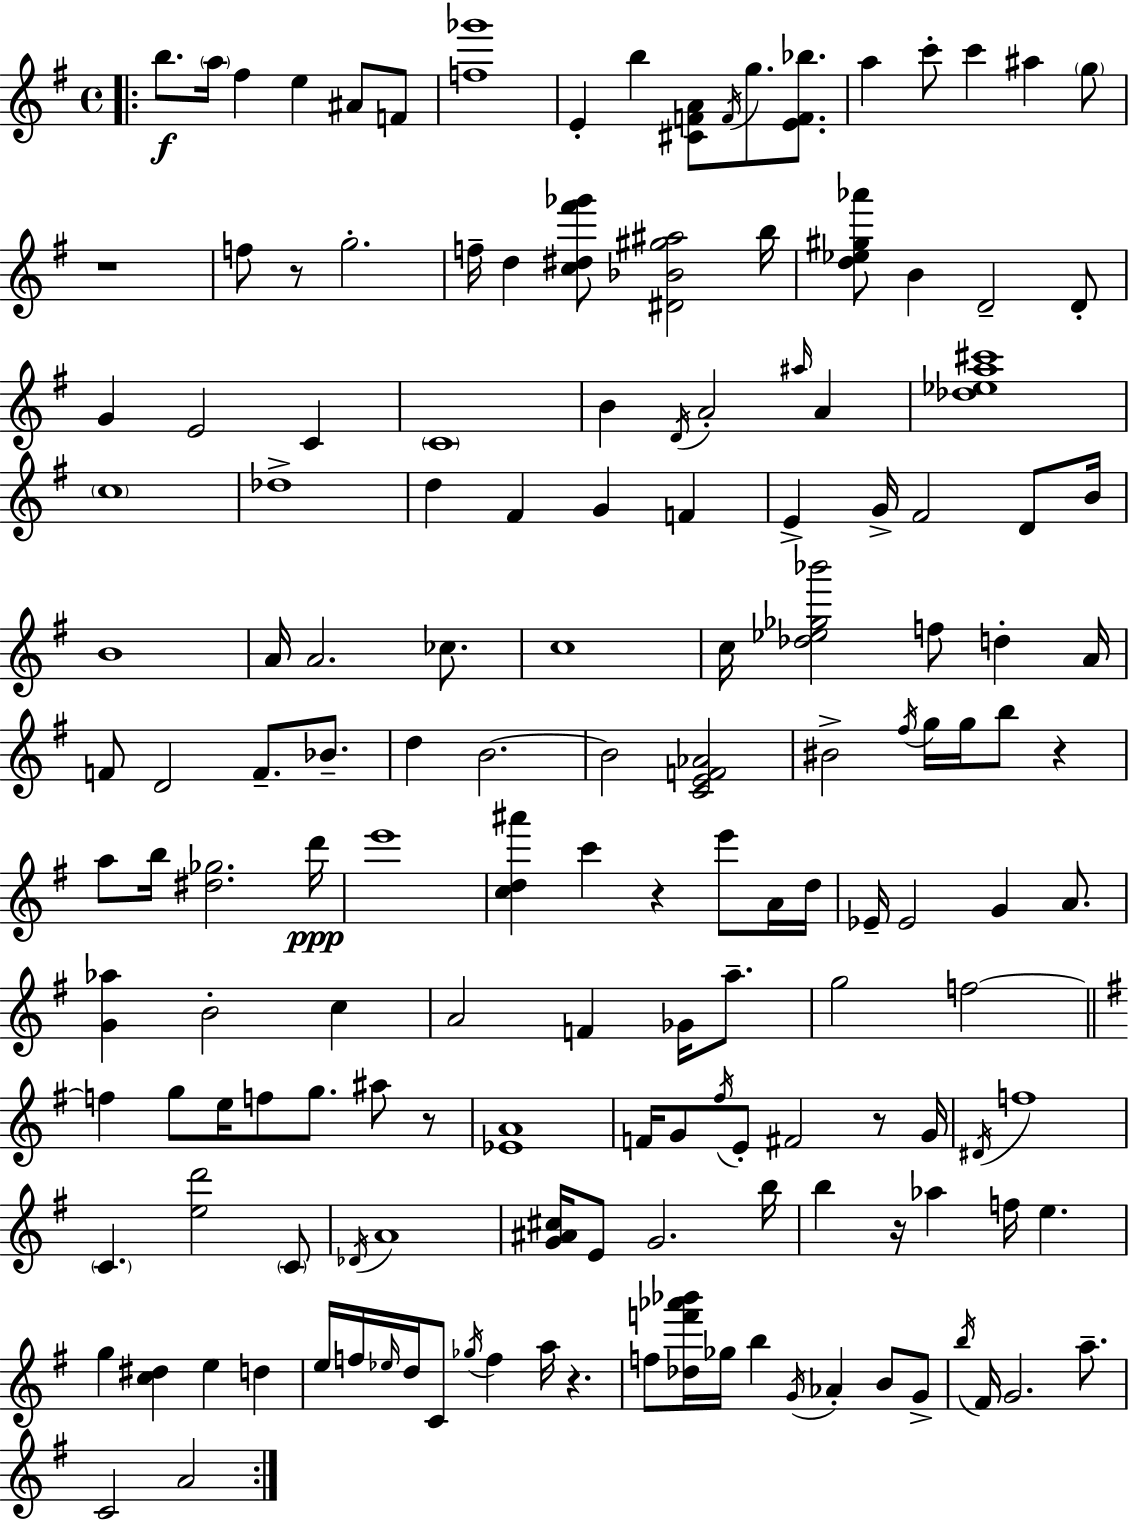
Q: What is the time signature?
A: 4/4